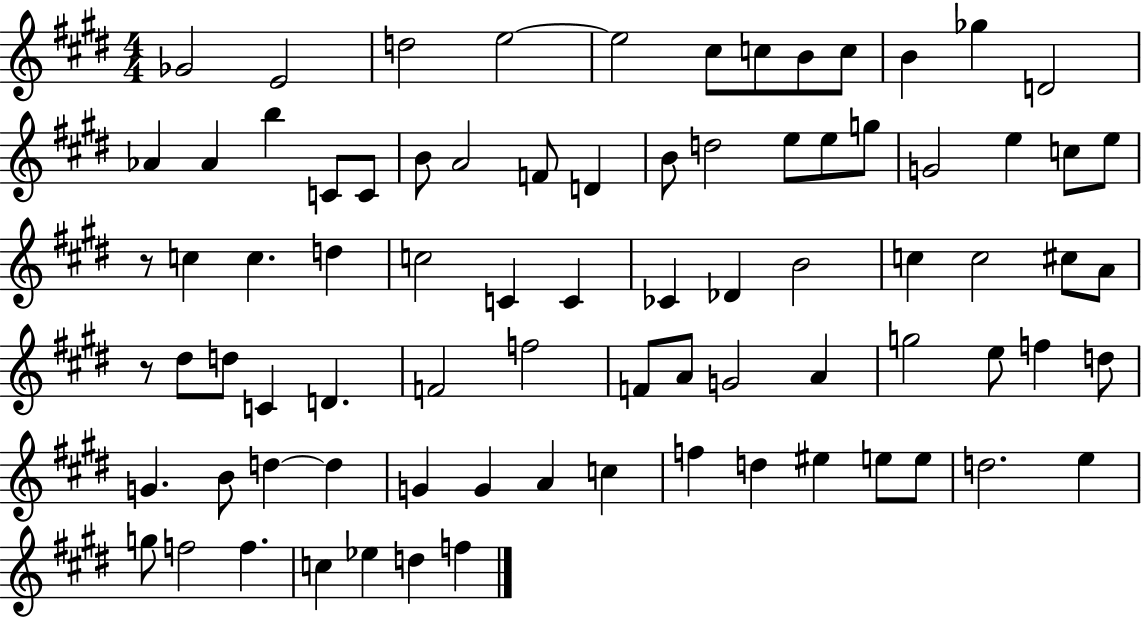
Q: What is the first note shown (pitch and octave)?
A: Gb4